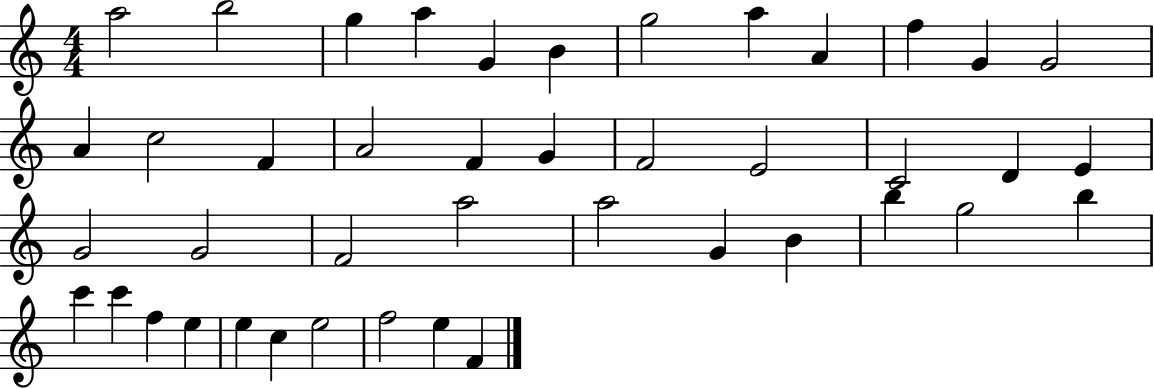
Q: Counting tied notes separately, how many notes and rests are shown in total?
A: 43